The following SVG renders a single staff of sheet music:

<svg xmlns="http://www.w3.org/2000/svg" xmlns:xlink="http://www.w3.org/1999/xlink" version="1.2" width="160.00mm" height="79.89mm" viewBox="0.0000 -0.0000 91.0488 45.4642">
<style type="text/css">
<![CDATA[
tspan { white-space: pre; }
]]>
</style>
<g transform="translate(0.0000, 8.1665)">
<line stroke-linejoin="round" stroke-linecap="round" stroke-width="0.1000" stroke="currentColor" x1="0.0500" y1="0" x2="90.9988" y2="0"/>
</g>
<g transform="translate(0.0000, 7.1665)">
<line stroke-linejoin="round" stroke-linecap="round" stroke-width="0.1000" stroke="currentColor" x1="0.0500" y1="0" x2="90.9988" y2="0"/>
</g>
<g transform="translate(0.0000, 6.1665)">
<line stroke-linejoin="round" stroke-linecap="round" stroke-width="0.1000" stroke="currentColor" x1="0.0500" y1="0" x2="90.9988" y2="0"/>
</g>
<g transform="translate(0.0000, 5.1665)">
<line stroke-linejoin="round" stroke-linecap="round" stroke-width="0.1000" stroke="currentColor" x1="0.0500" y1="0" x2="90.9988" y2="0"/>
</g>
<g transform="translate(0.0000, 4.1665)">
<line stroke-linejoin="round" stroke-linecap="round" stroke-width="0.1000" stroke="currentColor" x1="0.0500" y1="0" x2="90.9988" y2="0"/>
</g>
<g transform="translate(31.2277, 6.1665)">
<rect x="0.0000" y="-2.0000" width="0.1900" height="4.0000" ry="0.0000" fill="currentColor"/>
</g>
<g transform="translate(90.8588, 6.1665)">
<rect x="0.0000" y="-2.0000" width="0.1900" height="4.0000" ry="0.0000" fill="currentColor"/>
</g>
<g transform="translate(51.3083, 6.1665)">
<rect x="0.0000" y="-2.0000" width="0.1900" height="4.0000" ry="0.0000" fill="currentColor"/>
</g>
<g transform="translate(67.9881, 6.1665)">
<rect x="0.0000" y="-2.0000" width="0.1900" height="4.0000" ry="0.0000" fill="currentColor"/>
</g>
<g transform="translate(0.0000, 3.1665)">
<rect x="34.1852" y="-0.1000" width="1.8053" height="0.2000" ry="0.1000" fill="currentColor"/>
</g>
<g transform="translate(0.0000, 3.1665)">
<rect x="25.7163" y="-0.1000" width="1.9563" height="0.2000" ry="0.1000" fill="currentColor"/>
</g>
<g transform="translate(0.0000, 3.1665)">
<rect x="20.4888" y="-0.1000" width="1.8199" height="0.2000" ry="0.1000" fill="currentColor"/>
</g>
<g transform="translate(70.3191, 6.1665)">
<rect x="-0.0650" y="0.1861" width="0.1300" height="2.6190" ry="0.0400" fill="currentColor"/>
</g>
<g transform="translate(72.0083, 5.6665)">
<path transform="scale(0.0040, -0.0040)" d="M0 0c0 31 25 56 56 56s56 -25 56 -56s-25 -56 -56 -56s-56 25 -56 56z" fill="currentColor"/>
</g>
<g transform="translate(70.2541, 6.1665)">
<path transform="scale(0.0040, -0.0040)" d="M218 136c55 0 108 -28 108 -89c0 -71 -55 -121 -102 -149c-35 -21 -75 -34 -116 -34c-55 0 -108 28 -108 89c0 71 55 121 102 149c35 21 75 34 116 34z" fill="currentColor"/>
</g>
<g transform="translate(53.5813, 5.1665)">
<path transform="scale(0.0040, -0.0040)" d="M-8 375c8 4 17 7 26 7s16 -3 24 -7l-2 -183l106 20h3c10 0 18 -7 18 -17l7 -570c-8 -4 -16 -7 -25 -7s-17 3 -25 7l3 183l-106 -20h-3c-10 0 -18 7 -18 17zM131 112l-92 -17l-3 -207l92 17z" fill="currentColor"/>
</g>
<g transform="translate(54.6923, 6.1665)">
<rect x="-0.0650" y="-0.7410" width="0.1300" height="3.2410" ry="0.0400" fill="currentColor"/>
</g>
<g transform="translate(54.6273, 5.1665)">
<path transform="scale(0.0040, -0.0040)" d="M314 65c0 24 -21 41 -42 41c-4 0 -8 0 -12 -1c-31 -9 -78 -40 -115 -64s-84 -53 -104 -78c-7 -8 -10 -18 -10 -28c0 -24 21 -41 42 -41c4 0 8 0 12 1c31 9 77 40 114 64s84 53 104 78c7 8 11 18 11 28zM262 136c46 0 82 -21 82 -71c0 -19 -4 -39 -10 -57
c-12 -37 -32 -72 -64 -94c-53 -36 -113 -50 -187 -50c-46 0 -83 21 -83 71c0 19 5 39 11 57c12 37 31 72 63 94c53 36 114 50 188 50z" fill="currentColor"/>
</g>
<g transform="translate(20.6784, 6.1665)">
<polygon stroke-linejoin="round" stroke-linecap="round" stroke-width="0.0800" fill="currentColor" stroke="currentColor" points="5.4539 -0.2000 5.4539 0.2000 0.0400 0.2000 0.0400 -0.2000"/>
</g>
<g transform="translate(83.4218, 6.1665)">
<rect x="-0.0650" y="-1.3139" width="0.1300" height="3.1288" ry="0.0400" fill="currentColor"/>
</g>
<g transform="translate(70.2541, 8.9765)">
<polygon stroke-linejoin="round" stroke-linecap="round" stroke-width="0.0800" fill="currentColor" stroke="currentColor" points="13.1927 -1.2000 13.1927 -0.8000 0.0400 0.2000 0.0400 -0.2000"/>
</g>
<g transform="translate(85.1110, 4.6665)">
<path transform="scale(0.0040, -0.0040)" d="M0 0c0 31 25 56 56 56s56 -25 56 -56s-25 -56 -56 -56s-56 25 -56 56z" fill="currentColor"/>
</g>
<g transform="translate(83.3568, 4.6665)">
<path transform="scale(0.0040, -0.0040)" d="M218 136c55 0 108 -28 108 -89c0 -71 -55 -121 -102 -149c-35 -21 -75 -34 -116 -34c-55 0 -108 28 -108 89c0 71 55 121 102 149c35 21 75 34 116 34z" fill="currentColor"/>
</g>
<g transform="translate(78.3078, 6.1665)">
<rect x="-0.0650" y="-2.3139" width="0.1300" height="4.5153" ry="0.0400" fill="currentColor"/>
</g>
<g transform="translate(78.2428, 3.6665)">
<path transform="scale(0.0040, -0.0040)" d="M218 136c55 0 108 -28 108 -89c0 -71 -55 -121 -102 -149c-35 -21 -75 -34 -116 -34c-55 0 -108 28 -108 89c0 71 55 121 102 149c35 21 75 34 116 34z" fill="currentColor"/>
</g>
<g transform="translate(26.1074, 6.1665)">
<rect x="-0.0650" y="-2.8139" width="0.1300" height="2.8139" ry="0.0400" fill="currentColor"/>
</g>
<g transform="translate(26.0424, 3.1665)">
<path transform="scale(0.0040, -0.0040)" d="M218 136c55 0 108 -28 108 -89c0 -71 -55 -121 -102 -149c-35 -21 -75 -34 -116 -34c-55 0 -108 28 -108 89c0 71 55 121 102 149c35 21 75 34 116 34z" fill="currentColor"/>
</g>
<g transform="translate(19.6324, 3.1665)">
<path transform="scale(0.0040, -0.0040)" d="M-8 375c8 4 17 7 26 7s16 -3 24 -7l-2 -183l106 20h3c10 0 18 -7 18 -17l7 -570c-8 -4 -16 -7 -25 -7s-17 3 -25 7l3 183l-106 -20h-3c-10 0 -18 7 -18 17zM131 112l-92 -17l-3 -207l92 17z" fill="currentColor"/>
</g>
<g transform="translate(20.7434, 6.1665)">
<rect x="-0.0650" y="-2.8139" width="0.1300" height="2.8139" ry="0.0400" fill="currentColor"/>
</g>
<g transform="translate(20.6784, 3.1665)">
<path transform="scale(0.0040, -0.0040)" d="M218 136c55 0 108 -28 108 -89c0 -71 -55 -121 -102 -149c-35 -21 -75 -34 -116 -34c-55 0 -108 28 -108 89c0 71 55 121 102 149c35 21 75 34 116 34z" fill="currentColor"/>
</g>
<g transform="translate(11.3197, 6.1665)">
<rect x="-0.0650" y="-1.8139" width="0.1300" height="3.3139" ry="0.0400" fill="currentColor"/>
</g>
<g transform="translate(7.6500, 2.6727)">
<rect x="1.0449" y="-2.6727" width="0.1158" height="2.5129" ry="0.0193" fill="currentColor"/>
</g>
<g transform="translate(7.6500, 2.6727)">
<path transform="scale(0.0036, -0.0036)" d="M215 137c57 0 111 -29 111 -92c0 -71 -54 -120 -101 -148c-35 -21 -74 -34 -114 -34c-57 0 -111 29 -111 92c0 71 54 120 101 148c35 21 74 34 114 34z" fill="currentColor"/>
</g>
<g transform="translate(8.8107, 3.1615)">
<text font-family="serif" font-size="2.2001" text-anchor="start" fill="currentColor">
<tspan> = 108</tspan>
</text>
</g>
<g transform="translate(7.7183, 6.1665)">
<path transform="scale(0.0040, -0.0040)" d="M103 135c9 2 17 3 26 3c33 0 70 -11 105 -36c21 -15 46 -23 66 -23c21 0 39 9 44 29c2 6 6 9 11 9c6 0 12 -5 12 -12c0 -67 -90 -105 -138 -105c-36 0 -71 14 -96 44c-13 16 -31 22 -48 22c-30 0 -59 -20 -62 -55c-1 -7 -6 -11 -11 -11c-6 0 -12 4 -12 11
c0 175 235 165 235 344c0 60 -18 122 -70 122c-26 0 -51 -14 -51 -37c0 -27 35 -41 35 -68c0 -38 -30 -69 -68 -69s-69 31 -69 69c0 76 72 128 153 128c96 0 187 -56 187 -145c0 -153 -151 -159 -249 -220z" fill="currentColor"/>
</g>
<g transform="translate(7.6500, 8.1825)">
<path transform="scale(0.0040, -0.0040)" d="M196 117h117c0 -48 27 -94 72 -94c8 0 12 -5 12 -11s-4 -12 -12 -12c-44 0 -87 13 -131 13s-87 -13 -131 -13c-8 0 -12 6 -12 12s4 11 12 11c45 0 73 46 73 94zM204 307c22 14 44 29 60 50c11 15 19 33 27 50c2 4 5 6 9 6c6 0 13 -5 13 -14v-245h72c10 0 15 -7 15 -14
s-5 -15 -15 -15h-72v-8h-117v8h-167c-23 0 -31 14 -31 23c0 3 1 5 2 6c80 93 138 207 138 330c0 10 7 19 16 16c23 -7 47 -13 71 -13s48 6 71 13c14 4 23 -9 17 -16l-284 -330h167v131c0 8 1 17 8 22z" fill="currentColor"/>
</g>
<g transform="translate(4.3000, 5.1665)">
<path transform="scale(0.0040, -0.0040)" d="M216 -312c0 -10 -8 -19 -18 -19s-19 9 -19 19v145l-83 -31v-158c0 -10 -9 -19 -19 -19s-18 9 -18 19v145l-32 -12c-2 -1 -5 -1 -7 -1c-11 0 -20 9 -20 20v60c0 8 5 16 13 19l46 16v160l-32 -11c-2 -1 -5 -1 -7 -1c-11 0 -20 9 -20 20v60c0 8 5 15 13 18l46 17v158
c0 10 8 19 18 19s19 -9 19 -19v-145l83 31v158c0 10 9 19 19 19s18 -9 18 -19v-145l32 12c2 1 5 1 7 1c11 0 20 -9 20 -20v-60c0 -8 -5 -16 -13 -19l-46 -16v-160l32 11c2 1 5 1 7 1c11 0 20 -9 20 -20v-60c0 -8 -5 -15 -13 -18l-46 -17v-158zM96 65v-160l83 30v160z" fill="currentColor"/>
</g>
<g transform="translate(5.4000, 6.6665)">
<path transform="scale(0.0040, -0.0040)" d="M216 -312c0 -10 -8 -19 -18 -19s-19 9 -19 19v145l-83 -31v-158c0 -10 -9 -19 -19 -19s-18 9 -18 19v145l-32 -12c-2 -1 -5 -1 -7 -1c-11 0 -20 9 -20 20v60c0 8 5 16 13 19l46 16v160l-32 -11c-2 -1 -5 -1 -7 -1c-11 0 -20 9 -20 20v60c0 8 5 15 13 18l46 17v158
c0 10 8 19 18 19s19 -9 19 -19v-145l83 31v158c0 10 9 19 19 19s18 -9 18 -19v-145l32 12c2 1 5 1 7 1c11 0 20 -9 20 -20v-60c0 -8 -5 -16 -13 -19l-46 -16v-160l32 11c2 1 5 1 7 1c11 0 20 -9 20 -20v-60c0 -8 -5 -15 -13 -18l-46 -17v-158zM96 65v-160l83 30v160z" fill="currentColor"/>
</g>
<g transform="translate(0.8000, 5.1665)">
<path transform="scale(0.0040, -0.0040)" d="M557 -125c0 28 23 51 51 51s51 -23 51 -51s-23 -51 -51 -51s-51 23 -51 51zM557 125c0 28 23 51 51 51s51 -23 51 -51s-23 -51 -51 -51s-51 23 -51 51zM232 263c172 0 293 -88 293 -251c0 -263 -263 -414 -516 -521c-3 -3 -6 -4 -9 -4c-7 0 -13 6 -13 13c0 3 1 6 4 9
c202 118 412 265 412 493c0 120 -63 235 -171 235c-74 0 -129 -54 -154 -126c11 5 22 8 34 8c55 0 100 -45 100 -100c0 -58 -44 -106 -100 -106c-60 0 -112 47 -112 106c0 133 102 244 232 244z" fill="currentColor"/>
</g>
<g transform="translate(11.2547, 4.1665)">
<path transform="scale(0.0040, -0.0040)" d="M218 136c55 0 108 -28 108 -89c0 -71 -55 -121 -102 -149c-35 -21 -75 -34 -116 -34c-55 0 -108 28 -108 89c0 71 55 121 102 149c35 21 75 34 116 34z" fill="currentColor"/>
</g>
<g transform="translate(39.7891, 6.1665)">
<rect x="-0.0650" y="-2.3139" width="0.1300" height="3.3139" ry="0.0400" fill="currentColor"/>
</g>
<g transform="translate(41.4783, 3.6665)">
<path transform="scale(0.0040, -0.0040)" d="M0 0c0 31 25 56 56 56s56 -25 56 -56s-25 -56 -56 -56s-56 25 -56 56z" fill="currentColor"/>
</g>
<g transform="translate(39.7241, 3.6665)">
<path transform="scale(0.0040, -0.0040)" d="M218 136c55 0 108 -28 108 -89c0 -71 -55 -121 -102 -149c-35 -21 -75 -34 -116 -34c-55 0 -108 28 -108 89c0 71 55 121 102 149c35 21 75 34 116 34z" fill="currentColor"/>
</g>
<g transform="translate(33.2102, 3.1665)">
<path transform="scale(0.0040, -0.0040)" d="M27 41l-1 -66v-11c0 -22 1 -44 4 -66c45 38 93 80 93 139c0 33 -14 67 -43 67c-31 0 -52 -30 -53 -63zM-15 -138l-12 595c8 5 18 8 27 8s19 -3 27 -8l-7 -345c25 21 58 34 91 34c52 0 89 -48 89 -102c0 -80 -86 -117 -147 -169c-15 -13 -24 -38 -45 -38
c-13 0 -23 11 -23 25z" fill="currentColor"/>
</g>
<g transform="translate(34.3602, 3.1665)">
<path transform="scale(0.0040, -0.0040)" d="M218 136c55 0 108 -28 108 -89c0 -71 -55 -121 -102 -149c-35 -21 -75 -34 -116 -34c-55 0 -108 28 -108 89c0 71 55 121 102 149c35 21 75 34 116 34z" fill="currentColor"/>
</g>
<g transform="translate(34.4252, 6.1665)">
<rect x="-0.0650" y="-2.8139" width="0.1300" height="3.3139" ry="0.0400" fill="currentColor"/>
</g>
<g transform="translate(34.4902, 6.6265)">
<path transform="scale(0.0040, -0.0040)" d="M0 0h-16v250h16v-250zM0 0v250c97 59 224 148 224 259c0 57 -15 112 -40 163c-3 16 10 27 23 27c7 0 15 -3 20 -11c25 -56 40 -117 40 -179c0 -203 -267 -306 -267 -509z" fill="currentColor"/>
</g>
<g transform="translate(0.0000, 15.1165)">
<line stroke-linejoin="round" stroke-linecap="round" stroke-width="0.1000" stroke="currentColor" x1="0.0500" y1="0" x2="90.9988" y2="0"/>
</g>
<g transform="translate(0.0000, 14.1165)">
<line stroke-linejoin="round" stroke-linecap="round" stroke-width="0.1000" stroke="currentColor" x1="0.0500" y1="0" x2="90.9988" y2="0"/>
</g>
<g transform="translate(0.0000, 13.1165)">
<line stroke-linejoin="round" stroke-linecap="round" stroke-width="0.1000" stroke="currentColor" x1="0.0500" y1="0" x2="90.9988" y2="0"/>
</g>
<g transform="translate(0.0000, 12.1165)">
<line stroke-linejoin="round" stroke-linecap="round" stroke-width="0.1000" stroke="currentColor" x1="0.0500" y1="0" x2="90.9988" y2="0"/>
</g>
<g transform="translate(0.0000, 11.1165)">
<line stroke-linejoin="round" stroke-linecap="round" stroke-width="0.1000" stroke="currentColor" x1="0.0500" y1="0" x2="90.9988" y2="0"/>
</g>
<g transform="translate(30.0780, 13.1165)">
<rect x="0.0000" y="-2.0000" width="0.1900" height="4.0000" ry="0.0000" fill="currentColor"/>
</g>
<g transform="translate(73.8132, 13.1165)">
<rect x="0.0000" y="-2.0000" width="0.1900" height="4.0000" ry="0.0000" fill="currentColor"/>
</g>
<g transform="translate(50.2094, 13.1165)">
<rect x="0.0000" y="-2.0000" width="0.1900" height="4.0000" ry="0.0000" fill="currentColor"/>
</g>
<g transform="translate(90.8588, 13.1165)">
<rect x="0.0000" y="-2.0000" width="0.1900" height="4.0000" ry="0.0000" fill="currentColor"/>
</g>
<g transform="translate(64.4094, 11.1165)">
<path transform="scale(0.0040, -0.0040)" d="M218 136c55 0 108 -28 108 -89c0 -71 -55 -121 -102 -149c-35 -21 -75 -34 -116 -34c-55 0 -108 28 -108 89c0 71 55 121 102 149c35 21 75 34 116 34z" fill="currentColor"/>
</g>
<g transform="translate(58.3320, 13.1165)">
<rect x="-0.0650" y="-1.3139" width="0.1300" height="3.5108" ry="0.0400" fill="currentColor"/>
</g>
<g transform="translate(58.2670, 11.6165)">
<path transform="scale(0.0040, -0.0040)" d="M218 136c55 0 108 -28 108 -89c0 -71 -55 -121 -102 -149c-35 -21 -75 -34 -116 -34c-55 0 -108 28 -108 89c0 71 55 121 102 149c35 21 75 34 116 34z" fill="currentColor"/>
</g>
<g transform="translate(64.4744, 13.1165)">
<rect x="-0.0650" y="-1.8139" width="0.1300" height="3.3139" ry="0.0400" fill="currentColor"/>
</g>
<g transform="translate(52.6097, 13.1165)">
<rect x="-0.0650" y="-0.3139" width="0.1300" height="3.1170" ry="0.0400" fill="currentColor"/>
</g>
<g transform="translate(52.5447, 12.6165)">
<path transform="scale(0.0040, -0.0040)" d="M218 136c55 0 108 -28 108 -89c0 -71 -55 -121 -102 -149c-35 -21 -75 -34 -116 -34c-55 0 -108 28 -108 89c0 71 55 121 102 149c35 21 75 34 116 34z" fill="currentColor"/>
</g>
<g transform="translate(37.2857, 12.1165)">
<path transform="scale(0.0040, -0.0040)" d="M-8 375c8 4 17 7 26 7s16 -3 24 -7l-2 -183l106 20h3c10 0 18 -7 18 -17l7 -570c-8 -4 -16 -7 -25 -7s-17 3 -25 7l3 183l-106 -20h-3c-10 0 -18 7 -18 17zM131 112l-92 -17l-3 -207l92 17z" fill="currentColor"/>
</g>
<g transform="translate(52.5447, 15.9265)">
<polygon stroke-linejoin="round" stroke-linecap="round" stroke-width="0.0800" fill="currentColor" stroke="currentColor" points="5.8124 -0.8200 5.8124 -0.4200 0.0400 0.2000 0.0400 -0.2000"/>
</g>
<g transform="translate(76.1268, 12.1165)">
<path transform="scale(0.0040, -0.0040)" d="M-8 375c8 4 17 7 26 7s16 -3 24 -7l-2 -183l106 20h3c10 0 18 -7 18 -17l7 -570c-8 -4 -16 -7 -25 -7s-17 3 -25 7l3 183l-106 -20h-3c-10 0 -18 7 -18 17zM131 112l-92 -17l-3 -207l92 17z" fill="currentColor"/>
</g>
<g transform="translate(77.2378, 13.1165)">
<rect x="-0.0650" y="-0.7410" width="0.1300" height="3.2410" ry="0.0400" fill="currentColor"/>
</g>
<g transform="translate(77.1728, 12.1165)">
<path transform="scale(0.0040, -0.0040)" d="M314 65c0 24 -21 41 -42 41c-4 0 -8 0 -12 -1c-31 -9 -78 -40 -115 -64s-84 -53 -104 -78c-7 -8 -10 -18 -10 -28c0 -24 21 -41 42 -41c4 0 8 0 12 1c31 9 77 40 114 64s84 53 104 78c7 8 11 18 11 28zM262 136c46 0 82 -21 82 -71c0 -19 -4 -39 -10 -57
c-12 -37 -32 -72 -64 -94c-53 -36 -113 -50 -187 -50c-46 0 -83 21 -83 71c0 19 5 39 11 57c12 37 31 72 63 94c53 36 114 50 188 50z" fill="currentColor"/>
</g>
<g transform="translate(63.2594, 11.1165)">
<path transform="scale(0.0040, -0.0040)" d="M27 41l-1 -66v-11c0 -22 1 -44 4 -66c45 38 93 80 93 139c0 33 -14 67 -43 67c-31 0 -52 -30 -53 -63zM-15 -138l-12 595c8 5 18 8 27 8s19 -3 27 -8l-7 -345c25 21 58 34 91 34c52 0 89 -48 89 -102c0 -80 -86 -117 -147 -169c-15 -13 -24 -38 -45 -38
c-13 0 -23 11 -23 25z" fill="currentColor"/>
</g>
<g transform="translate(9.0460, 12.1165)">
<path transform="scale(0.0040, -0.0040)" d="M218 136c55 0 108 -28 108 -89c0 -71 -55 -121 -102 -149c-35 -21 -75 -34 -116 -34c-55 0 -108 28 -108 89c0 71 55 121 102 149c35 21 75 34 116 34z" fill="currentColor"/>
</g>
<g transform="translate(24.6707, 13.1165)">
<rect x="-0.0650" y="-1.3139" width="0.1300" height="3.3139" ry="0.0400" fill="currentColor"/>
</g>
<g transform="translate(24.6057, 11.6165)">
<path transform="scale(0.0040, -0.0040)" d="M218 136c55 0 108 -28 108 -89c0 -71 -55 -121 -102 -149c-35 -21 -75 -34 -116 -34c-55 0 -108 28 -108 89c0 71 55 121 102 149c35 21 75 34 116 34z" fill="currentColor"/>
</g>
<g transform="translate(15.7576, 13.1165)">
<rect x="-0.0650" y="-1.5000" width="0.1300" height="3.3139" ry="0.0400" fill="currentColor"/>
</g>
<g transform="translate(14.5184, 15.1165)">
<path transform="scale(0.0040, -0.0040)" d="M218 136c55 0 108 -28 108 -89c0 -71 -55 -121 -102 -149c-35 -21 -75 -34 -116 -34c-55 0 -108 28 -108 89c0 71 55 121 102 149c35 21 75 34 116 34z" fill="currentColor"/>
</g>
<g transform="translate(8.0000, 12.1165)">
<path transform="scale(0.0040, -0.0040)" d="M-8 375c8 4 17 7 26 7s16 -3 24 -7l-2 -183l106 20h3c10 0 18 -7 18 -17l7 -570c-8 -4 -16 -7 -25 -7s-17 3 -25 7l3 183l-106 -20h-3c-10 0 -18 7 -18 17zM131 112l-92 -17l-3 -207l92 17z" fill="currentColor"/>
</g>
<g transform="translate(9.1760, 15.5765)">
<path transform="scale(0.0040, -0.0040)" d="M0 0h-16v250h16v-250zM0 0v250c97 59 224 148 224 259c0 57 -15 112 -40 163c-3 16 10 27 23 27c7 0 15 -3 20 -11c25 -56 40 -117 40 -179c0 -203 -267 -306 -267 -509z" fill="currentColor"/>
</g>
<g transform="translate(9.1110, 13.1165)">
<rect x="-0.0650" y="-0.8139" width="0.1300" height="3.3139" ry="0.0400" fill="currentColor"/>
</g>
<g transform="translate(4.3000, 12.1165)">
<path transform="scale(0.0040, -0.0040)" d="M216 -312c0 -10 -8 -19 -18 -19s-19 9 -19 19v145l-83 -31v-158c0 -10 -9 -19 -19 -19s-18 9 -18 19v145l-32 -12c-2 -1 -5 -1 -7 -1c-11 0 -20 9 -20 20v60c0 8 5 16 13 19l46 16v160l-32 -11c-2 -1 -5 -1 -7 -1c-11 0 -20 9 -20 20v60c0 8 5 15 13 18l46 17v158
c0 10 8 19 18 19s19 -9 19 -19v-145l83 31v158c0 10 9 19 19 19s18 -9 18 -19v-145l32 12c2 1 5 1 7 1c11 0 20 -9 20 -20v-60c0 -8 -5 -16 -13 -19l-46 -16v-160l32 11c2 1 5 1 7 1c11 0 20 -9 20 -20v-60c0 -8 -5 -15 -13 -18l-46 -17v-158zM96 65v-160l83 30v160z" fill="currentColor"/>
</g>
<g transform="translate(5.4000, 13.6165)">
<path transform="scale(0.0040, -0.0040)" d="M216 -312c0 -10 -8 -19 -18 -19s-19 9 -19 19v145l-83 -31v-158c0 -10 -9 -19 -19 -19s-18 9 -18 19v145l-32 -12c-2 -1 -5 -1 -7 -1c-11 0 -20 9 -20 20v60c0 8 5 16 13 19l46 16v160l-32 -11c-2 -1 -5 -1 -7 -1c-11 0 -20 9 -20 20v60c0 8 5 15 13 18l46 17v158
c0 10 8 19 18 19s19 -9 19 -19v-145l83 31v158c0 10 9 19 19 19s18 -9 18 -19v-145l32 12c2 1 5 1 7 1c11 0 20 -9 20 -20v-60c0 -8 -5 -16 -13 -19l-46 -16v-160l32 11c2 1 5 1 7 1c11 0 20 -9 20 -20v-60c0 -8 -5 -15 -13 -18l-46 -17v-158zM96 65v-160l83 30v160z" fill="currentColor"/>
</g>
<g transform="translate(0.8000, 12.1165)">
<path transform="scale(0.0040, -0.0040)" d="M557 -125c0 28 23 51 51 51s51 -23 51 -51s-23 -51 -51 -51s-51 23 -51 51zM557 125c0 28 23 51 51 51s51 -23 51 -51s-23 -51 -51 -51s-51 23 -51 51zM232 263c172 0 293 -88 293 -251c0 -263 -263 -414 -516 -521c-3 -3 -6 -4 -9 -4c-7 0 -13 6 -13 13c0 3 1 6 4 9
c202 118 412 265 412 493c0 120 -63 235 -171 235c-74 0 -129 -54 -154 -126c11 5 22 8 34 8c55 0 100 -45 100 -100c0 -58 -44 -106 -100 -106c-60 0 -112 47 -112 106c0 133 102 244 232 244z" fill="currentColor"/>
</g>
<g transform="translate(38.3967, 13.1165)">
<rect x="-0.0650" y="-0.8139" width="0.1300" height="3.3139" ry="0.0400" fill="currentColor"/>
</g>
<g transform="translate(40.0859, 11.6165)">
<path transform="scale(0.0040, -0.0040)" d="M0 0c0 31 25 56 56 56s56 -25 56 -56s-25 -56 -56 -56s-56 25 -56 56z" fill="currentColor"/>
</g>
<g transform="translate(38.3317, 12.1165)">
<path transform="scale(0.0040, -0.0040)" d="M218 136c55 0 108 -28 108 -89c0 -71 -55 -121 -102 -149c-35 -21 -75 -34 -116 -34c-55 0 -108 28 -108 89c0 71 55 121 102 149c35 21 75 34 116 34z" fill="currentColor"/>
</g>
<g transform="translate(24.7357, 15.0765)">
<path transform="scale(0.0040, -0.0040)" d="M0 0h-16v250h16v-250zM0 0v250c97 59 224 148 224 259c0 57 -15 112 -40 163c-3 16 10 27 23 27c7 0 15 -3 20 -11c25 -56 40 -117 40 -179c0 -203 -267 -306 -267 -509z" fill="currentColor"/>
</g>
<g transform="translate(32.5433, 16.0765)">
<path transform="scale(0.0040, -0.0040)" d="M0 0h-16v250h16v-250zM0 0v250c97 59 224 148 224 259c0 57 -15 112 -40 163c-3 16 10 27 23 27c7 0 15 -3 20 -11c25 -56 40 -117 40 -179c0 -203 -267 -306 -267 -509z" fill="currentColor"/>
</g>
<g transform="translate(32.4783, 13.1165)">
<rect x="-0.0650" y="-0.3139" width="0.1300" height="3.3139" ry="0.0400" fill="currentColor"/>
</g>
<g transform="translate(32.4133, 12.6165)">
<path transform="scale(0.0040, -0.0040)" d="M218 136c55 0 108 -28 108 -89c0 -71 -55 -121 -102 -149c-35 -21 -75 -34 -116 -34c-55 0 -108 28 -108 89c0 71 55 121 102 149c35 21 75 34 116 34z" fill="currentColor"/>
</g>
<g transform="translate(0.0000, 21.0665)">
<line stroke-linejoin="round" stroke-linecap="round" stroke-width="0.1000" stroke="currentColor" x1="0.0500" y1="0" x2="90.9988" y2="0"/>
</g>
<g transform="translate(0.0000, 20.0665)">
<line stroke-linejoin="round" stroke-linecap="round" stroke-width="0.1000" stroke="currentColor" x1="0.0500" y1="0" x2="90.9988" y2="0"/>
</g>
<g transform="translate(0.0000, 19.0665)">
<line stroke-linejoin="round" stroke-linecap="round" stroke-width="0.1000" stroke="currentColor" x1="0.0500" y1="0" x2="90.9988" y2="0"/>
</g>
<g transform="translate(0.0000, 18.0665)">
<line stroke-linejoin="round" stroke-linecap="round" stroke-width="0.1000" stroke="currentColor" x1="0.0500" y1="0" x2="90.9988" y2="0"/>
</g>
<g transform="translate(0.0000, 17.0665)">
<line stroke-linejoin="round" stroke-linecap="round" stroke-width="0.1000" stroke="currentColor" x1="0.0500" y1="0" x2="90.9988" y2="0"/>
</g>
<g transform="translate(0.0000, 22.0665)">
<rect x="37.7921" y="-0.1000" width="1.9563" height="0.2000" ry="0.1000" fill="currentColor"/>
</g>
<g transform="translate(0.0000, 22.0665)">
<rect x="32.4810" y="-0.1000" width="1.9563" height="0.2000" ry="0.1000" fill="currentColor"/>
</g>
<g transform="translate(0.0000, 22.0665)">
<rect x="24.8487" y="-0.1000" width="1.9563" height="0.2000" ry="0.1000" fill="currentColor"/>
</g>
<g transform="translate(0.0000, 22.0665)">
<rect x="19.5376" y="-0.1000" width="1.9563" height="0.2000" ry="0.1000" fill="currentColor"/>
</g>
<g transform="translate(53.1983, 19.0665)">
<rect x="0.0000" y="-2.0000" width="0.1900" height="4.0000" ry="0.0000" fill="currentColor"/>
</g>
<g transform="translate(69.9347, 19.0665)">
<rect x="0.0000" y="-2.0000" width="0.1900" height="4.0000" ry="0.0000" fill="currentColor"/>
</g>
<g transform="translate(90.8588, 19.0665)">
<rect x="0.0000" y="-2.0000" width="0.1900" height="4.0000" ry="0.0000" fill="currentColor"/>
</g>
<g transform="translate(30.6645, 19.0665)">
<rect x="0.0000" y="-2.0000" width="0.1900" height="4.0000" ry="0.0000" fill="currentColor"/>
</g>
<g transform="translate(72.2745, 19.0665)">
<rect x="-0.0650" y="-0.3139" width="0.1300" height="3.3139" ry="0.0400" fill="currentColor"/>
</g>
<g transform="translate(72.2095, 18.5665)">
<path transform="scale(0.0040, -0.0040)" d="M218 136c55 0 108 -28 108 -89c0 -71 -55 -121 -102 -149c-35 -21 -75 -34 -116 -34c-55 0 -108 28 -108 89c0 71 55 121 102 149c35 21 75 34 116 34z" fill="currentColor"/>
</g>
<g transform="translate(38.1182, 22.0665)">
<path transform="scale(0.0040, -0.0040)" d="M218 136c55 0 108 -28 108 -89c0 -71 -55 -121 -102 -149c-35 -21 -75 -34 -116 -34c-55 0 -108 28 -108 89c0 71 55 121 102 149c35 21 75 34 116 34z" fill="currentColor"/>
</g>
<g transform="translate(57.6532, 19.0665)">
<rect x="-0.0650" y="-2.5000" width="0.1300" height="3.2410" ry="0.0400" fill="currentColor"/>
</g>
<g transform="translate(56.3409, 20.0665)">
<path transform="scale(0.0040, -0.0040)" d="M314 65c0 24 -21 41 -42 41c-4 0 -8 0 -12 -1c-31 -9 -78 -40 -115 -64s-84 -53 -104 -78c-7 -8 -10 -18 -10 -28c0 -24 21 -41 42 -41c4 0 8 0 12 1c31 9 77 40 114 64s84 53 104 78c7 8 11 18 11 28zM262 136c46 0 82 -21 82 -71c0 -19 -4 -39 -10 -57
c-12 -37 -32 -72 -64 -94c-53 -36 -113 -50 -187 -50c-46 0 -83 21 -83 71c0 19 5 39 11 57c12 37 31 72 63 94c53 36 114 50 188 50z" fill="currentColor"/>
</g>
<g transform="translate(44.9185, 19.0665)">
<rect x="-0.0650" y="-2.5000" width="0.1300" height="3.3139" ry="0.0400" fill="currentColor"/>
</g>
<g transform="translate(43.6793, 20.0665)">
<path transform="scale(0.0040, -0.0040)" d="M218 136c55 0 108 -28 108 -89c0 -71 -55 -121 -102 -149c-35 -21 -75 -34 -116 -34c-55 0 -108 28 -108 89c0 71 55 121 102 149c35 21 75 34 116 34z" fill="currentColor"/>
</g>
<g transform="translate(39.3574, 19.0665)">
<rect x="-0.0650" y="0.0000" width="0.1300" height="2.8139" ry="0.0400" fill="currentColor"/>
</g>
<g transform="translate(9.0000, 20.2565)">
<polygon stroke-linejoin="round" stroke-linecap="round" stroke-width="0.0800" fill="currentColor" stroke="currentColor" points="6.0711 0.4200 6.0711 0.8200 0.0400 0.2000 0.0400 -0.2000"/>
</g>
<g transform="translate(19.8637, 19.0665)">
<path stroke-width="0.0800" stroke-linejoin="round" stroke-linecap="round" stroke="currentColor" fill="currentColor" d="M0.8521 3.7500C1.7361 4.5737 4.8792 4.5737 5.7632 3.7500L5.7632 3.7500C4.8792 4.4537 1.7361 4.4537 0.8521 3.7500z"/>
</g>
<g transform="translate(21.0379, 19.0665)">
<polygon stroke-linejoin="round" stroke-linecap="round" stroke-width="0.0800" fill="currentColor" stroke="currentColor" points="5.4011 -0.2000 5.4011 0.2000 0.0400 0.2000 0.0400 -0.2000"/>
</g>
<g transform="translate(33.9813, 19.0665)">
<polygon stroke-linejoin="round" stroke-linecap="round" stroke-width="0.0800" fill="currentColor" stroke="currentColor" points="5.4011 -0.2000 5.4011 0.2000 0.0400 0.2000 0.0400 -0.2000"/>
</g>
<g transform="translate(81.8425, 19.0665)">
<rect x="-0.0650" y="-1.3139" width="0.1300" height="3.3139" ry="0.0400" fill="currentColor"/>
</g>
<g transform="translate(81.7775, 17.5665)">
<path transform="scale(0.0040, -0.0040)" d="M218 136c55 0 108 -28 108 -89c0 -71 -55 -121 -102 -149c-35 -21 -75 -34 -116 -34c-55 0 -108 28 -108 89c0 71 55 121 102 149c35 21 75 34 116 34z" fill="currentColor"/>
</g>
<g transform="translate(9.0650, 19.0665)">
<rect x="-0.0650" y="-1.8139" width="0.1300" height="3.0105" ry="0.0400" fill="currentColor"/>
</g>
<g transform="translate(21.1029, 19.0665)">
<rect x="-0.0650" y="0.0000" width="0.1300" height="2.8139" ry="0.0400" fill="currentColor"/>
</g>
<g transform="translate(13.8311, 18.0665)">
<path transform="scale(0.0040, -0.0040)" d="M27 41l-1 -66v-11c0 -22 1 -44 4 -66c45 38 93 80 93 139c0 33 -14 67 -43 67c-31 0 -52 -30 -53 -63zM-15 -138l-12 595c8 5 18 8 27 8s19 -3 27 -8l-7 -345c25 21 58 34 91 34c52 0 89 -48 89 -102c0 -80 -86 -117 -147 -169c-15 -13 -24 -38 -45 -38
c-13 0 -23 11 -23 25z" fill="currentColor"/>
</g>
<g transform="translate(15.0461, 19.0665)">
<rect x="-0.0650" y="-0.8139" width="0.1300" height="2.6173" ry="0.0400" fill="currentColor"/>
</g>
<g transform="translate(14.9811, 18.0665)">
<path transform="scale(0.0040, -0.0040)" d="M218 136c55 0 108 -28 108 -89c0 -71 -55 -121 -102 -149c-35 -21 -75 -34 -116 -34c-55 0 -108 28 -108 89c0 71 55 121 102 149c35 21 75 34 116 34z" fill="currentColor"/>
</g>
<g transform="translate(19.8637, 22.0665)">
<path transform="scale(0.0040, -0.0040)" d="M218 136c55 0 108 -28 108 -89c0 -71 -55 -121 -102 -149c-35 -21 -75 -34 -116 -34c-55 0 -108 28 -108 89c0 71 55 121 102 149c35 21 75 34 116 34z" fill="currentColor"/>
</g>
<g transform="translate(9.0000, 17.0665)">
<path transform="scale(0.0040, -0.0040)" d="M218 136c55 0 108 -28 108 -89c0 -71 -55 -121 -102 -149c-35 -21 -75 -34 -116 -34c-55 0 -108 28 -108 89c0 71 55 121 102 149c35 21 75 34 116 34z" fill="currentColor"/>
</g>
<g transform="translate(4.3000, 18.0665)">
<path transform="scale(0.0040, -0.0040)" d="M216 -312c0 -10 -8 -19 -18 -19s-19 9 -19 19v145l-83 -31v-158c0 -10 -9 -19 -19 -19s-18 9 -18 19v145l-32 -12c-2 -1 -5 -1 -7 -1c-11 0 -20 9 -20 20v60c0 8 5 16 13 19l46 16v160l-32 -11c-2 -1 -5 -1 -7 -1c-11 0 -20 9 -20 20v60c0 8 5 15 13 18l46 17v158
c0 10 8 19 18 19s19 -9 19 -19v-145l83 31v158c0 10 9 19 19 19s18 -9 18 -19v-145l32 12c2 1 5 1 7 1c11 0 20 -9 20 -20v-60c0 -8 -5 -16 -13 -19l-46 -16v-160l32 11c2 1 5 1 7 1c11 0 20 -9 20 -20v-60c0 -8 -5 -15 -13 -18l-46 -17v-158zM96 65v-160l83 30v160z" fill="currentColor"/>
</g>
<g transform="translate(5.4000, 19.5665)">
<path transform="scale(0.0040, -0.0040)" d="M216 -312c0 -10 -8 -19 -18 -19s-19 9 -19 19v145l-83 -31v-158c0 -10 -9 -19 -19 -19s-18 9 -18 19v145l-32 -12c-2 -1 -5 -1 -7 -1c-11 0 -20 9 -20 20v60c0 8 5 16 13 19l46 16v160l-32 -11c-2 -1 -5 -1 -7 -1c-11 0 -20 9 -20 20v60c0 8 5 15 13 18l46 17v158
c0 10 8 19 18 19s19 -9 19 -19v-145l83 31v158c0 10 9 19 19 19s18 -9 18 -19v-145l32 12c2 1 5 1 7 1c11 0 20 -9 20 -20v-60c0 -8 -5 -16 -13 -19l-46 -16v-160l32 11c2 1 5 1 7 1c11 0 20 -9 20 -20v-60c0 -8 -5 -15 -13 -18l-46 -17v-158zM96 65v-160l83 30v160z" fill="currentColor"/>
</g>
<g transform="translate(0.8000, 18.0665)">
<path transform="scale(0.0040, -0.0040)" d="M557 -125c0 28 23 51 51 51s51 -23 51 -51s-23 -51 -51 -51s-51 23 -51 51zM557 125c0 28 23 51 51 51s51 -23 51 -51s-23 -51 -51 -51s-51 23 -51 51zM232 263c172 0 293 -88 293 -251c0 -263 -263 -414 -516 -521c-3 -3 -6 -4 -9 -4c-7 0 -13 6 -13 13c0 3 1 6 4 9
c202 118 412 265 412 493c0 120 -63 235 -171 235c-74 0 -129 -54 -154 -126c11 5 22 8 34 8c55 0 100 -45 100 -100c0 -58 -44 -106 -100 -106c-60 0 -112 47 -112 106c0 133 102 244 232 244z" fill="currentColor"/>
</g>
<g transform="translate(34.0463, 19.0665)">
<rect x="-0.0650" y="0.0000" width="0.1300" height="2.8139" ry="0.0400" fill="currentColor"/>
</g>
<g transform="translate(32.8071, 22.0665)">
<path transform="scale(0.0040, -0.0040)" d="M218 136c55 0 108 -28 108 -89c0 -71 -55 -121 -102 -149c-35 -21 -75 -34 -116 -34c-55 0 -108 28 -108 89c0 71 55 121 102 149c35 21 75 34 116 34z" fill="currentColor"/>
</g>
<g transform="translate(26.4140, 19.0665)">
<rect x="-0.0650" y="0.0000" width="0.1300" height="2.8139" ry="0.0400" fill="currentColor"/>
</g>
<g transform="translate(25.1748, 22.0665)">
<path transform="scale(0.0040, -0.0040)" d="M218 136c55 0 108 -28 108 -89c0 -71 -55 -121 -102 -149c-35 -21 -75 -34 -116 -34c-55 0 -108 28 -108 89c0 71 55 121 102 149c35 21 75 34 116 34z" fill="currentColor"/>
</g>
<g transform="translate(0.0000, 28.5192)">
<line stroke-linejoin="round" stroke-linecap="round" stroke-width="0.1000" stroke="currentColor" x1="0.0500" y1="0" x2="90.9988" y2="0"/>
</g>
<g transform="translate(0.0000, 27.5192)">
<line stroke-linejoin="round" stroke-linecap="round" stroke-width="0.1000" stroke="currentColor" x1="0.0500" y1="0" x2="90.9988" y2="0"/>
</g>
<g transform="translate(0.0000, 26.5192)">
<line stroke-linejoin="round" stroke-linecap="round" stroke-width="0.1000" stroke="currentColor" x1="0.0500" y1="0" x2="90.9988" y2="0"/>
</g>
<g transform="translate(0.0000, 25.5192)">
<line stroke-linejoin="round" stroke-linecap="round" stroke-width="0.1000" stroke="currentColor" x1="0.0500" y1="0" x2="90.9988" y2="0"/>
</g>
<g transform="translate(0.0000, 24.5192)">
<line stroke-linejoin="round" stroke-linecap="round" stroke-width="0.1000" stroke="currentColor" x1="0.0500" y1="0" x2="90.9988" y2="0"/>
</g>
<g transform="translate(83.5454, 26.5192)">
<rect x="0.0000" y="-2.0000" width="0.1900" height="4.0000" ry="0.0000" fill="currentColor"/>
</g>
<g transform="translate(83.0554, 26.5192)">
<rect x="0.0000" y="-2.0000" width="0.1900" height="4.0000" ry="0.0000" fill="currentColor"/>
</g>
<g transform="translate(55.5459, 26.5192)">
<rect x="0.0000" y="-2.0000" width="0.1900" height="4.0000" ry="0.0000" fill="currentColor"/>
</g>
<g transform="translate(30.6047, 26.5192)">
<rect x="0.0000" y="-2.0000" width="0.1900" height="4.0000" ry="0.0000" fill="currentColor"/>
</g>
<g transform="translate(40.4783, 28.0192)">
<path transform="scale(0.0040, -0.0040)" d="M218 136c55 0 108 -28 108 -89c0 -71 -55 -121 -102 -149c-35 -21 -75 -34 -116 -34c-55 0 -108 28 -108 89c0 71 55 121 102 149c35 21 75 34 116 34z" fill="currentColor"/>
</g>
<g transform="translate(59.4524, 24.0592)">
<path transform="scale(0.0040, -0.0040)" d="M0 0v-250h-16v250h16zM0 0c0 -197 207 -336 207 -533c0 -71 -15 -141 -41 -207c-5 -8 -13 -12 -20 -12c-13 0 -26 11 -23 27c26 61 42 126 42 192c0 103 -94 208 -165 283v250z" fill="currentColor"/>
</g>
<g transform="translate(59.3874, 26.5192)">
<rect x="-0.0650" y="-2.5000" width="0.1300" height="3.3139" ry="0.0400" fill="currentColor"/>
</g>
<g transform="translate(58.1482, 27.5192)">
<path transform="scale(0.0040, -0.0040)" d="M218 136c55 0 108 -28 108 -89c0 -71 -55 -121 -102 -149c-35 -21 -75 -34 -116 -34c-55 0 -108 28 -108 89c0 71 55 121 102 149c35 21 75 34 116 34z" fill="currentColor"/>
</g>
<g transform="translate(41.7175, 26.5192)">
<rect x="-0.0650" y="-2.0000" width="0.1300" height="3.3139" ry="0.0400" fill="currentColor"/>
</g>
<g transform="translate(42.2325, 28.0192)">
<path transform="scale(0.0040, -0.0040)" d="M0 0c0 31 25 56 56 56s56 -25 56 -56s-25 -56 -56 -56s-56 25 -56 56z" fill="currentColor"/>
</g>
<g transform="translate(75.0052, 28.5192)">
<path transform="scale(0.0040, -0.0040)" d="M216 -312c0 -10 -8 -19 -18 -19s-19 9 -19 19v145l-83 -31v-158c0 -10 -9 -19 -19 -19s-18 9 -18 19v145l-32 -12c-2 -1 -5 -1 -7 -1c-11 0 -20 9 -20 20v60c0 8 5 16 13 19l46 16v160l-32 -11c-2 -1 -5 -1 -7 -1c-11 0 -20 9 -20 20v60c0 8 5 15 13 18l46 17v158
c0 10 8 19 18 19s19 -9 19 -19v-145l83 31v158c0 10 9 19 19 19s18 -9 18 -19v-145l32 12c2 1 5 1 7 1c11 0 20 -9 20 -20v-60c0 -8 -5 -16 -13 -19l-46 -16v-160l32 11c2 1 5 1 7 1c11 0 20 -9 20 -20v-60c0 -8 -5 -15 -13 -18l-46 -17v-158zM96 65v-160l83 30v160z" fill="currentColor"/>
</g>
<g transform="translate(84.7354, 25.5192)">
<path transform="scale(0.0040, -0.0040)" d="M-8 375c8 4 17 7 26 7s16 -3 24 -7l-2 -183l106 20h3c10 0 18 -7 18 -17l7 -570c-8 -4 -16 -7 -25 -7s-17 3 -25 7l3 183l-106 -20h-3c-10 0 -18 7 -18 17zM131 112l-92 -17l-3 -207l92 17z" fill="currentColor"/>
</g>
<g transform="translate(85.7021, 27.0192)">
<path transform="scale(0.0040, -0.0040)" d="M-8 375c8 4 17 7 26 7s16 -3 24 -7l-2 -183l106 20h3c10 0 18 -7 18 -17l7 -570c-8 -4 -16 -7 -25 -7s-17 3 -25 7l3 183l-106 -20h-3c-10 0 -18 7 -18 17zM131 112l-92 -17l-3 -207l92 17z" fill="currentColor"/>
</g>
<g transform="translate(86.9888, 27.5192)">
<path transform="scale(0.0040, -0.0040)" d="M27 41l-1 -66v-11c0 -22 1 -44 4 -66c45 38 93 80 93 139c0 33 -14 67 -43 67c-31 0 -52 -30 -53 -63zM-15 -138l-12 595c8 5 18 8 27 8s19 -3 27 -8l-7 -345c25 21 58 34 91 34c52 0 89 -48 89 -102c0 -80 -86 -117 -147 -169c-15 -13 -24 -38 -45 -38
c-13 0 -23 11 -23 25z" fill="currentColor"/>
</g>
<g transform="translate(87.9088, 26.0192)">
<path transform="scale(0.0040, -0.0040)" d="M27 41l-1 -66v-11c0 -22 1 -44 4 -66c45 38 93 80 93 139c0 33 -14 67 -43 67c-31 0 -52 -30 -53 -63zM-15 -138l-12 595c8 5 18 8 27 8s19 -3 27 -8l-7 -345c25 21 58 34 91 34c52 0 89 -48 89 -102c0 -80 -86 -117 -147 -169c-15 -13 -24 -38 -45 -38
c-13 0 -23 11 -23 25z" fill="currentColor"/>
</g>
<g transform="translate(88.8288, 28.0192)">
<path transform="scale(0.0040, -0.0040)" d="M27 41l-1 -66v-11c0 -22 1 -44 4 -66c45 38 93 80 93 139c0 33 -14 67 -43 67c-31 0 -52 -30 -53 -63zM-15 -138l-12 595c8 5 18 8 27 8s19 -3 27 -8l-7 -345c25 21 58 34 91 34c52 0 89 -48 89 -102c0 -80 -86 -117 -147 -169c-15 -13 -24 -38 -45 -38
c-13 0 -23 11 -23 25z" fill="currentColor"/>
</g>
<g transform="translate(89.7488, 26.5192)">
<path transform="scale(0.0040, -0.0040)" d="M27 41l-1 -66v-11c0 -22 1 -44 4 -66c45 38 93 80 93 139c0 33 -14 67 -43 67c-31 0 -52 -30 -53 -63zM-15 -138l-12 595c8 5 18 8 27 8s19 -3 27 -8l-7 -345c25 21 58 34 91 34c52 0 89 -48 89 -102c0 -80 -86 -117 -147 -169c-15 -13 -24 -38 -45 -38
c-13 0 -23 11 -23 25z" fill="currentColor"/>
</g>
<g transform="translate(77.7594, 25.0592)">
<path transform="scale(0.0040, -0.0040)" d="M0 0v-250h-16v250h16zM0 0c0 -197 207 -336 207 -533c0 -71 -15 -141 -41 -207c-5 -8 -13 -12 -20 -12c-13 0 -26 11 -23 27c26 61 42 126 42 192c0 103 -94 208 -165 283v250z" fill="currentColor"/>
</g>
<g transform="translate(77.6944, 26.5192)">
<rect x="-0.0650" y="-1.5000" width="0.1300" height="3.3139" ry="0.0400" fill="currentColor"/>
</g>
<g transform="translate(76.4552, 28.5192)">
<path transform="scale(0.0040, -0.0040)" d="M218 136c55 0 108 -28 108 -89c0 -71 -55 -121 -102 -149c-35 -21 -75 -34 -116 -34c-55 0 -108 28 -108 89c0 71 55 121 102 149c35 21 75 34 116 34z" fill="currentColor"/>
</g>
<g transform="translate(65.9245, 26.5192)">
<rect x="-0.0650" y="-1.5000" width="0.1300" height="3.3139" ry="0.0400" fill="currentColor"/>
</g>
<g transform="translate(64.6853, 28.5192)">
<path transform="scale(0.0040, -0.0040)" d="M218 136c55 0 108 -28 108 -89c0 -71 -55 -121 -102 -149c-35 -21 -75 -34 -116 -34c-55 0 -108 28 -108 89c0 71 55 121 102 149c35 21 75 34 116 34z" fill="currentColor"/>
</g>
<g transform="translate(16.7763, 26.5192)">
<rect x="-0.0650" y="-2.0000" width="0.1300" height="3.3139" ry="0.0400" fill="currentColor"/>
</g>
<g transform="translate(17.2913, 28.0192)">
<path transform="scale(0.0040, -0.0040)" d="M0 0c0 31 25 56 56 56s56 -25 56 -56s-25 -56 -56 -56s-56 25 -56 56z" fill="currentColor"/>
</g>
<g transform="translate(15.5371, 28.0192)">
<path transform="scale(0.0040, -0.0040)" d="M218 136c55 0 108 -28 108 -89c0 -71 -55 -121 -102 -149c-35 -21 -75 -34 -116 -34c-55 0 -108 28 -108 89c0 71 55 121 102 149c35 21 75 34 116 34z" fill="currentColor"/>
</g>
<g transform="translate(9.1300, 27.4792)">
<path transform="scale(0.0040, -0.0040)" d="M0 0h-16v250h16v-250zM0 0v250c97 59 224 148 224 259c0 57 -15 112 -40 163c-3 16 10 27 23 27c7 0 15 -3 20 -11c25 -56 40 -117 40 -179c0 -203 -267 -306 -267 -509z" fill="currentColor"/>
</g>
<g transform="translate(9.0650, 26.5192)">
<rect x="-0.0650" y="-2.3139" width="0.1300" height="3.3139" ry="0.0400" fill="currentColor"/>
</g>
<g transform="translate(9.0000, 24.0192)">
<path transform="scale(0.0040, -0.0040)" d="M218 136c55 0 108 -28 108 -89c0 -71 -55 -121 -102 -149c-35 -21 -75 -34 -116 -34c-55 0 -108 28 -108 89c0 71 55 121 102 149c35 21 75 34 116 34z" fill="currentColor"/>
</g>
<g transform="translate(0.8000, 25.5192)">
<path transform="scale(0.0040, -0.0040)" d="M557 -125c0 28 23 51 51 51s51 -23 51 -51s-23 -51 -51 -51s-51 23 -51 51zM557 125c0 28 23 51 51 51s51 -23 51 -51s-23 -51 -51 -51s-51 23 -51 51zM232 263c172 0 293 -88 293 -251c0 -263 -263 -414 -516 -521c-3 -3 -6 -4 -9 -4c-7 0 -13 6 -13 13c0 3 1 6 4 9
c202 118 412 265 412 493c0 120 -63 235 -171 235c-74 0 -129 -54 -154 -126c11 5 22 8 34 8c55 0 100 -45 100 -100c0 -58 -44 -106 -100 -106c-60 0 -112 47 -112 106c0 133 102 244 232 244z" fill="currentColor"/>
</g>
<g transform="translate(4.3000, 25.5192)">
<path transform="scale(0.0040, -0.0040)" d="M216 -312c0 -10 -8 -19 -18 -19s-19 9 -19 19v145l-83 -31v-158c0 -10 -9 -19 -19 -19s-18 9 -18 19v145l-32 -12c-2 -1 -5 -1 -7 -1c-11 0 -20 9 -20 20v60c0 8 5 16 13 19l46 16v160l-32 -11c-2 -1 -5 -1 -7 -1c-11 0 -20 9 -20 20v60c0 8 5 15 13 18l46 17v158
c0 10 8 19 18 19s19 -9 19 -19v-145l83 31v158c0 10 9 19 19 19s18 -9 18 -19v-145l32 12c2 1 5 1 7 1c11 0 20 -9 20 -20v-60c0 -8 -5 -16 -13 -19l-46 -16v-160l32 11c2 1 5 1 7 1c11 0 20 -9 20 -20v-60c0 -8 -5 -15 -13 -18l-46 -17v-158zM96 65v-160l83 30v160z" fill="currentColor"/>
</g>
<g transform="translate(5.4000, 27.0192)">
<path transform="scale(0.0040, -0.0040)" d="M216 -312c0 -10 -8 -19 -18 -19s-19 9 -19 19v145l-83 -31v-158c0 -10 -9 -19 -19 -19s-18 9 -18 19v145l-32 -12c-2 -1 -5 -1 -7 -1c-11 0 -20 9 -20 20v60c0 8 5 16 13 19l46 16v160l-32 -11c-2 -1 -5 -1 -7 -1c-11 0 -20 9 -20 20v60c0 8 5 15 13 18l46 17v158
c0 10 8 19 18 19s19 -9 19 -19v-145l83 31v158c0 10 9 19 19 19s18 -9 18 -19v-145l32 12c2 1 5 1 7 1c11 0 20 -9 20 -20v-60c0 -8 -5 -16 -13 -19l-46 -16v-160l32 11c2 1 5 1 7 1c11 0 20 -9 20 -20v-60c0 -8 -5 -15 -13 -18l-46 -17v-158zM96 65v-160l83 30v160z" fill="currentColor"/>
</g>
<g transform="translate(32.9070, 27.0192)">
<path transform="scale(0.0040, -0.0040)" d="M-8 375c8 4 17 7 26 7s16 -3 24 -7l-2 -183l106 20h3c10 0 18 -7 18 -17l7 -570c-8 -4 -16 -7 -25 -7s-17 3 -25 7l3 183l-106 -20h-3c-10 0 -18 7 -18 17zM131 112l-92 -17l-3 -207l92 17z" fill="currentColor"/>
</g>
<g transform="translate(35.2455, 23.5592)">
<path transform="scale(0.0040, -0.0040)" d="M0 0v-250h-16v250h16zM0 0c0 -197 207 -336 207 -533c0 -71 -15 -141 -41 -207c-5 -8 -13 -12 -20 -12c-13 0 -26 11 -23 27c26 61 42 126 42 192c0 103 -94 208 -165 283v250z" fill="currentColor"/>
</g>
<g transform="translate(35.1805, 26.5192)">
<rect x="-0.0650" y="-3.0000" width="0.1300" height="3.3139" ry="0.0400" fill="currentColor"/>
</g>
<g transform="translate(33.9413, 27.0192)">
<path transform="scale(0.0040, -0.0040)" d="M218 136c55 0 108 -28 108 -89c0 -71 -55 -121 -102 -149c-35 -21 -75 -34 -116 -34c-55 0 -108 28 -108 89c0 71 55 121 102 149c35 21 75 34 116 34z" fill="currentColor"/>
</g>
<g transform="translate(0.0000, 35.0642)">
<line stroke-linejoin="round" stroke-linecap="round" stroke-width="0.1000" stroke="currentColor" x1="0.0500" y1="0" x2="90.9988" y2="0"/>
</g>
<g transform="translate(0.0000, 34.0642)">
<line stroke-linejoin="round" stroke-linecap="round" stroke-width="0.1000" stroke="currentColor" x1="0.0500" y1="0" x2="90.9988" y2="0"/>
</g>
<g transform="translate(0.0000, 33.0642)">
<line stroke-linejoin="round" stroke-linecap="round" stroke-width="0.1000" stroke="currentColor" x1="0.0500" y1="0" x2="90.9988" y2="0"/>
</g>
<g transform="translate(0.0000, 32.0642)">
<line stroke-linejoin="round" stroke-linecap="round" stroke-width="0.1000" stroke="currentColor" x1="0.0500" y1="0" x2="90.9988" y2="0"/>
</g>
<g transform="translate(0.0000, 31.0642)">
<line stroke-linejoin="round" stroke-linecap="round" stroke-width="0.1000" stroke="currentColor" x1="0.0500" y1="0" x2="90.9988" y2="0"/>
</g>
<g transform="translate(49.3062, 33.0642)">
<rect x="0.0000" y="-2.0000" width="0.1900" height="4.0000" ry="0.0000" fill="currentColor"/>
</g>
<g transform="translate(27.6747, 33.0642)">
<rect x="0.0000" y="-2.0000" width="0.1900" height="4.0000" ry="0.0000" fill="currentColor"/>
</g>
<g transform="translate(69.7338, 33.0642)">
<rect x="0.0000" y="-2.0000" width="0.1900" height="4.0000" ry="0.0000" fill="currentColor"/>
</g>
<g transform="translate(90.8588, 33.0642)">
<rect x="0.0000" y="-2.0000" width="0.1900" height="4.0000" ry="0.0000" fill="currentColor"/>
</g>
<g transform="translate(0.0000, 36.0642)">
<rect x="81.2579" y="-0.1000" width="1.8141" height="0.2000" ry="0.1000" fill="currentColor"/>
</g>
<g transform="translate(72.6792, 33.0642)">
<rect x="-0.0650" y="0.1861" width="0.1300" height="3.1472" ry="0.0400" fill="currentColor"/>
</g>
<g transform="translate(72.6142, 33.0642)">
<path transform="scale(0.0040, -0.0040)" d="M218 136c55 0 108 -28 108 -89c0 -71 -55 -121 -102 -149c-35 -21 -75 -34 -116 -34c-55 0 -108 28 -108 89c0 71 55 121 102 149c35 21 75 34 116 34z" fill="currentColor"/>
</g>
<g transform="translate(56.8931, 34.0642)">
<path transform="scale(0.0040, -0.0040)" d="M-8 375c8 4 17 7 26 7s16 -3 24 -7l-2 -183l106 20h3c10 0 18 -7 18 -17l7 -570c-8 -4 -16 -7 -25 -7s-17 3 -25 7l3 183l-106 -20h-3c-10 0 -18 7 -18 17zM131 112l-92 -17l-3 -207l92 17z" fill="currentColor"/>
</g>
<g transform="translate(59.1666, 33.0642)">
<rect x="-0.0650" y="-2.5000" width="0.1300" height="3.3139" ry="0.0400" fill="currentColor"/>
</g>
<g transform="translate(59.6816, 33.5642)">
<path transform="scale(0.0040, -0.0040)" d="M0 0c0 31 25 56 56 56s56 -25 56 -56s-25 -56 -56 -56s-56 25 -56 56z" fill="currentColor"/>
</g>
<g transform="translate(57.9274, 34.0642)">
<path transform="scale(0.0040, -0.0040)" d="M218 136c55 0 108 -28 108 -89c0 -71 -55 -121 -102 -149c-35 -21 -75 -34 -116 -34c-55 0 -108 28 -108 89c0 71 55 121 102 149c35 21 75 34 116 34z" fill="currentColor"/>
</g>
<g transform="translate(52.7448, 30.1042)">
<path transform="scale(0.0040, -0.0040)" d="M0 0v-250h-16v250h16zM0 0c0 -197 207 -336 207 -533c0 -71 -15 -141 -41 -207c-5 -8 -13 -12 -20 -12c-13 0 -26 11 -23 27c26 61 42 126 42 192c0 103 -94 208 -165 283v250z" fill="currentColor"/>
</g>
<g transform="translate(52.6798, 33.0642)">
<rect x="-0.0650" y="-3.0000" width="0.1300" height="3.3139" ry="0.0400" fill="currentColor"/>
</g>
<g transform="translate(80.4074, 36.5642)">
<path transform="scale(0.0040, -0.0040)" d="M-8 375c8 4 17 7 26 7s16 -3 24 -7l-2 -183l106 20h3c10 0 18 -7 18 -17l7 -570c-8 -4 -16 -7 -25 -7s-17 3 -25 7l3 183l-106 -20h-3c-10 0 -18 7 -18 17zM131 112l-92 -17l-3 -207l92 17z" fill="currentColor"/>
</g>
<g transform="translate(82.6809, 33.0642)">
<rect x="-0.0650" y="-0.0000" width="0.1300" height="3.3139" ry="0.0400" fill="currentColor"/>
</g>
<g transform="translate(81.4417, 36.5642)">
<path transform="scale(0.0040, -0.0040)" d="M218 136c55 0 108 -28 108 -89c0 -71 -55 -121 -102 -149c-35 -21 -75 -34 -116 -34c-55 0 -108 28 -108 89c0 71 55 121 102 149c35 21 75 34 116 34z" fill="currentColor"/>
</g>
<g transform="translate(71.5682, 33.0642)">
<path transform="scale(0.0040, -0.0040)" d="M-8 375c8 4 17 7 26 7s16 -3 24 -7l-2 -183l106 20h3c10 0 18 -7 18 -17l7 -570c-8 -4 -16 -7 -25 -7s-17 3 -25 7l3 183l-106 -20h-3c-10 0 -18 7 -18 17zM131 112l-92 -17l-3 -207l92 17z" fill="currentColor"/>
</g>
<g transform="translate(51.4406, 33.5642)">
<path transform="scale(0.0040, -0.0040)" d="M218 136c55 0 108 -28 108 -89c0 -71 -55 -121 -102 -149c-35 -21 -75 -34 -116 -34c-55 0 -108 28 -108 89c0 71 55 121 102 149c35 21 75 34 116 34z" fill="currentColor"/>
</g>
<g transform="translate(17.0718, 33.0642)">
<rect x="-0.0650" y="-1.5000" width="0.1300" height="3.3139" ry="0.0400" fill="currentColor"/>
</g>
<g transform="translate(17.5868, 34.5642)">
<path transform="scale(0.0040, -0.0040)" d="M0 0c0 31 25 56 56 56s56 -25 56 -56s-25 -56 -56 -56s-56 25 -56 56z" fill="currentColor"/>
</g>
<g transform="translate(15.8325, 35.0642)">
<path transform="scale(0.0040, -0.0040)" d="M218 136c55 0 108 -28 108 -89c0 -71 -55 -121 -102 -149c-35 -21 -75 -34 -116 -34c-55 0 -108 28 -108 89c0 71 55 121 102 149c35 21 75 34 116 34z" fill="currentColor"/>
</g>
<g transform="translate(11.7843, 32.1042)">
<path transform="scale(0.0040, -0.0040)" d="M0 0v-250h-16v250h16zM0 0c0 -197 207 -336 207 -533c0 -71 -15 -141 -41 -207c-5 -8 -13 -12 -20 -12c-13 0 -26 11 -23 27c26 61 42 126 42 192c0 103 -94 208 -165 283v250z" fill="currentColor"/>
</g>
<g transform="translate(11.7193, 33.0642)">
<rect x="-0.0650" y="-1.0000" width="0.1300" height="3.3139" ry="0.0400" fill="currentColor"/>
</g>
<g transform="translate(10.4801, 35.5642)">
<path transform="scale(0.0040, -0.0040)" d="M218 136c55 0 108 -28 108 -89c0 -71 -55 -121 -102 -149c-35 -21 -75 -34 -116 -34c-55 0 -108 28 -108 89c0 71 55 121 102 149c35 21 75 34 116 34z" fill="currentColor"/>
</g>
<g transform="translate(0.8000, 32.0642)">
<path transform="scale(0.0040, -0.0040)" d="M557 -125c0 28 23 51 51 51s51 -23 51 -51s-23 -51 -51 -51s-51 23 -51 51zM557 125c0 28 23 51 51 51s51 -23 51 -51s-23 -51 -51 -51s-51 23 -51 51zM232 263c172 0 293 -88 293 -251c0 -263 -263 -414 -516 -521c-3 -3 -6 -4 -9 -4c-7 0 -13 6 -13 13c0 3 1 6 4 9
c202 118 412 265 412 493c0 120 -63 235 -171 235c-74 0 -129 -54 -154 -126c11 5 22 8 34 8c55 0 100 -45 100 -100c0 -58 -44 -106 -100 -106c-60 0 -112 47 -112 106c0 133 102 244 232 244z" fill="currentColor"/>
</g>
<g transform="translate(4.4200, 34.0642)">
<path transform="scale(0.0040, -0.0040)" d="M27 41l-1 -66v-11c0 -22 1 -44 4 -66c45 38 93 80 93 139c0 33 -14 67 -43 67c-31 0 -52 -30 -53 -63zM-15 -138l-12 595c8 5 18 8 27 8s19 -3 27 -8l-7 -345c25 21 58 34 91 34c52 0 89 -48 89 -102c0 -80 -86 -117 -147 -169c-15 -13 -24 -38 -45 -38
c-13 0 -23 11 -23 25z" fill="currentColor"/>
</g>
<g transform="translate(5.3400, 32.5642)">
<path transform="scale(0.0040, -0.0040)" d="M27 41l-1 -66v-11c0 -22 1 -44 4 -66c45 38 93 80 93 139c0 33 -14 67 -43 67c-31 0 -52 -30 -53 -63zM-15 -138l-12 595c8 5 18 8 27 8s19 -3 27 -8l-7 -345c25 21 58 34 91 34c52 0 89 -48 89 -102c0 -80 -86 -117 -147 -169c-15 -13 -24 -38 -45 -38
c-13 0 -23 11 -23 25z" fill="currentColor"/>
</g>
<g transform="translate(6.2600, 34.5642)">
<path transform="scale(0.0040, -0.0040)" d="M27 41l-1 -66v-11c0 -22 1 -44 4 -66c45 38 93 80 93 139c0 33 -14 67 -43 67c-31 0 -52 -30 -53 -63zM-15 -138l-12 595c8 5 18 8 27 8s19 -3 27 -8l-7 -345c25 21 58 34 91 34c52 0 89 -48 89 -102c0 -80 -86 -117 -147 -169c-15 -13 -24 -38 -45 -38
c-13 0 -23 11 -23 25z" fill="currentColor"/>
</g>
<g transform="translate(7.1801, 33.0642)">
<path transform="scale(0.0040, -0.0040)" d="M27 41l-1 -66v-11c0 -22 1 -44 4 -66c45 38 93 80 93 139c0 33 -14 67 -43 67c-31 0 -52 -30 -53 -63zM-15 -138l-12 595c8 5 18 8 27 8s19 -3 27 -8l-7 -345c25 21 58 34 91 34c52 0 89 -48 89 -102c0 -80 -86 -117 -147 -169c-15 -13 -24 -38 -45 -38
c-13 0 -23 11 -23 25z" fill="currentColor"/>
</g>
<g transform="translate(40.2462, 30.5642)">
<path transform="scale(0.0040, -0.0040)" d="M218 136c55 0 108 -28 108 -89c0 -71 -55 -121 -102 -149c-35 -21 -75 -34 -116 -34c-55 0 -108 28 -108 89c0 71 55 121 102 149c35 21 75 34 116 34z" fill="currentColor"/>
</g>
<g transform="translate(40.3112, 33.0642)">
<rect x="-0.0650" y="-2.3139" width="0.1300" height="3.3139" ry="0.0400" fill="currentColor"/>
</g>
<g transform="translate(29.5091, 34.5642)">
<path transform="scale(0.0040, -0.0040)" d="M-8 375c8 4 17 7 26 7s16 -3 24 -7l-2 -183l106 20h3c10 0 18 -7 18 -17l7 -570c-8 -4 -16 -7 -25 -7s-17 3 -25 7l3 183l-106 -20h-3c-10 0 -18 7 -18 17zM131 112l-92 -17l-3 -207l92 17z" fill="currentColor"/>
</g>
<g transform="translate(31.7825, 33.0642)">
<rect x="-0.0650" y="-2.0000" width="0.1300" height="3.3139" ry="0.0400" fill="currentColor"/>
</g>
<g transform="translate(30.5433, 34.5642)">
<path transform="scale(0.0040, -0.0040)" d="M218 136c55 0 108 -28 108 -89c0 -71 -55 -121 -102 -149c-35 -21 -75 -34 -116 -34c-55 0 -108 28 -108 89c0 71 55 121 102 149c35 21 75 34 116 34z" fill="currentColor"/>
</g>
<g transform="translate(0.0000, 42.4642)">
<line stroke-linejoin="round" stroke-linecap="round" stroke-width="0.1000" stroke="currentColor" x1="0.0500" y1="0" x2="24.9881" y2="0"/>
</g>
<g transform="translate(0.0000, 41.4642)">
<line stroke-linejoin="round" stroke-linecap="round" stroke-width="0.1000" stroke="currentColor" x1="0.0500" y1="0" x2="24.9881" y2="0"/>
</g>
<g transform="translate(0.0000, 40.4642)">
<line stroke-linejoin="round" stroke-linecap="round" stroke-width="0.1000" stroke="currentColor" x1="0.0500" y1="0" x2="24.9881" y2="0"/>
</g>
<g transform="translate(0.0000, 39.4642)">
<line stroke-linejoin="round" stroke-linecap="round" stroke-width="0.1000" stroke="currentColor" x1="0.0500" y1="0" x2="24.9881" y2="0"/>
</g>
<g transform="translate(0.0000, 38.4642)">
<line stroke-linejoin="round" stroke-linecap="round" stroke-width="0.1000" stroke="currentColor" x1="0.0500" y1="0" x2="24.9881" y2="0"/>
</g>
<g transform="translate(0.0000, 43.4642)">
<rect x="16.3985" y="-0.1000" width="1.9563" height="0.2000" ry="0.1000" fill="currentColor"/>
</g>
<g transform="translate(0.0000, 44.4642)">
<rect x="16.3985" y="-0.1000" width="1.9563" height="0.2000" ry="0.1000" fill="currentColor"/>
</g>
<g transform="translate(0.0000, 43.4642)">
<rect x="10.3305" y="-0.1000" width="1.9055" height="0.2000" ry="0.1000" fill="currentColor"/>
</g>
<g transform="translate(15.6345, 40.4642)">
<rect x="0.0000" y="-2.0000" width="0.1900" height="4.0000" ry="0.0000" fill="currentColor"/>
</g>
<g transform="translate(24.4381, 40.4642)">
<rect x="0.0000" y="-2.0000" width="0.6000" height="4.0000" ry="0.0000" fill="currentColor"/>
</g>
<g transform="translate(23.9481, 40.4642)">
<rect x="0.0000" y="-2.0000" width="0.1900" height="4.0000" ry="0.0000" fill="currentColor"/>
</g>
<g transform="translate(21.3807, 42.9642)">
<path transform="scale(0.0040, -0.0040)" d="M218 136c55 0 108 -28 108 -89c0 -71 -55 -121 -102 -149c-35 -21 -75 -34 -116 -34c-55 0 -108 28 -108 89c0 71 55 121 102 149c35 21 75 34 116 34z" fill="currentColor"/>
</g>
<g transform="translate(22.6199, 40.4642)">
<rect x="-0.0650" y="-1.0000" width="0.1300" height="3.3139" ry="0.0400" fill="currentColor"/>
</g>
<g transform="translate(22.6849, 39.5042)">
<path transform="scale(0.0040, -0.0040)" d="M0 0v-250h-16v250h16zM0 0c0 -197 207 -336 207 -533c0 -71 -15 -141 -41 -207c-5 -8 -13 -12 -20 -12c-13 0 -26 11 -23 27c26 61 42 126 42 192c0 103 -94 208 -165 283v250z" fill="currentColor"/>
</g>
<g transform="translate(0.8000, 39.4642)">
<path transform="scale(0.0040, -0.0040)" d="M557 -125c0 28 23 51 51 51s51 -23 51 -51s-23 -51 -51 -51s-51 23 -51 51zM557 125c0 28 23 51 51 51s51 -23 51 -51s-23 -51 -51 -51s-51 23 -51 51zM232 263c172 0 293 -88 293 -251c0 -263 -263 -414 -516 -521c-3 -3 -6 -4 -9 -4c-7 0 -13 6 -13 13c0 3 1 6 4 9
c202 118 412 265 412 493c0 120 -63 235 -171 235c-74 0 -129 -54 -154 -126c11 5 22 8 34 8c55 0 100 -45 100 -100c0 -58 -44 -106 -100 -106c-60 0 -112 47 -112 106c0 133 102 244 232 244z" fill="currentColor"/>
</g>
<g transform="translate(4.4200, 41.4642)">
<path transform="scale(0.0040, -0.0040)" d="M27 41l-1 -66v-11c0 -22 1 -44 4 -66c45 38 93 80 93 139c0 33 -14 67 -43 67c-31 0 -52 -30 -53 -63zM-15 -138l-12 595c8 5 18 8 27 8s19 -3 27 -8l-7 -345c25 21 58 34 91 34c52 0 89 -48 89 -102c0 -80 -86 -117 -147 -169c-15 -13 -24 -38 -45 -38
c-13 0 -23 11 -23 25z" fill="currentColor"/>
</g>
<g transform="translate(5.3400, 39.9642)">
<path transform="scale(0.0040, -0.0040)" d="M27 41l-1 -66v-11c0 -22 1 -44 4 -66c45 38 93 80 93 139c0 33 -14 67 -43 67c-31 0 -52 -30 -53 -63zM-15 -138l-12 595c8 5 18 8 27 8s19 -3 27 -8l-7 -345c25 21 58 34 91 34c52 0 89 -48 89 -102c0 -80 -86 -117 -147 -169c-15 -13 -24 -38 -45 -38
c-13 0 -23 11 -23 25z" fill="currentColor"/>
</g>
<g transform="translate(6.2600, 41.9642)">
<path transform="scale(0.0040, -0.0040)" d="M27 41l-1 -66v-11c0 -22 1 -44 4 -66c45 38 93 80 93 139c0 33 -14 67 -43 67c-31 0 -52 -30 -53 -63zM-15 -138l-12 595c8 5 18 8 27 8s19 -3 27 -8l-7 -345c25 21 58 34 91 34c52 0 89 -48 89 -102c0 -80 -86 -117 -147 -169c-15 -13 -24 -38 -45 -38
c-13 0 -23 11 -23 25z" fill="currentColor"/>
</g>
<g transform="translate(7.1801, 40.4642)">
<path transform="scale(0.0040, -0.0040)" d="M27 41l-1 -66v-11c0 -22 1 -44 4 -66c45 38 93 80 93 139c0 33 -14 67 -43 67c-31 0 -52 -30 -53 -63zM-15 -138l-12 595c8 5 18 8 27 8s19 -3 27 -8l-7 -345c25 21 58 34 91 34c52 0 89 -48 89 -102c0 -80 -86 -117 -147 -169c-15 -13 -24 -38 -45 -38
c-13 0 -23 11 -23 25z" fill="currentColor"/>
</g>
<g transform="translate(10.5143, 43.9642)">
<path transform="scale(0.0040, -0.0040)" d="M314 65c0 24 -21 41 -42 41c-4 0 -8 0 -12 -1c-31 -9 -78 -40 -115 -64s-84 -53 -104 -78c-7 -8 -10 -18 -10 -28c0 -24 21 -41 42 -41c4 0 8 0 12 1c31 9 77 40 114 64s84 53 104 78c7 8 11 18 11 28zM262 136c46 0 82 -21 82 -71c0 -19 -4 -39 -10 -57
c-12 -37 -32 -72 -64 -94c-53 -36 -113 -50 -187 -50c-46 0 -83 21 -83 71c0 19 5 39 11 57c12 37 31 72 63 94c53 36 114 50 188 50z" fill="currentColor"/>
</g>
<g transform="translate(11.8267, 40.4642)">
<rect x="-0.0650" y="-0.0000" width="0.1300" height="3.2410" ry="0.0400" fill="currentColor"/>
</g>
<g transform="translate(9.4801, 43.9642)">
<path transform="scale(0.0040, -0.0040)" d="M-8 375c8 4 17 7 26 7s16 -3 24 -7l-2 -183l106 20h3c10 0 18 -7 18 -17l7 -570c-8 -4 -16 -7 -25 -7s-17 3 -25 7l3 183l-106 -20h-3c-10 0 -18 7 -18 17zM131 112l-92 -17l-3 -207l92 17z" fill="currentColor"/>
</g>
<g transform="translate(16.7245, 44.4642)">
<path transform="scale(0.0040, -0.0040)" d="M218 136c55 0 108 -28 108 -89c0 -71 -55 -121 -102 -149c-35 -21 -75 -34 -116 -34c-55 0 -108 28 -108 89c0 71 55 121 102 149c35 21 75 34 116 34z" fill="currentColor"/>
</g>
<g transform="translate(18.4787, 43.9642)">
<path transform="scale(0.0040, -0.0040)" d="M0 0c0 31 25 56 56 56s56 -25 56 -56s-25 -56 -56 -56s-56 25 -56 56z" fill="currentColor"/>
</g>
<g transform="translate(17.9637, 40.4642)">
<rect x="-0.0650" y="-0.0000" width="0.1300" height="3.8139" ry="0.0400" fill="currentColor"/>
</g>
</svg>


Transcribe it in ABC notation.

X:1
T:
M:2/4
L:1/8
Q:1/4=108
K:D clef=bass
A,2 =C =C | _C B,3 | =F,4 | D,3/2 B, G,3/2 |
=F, G,,2 G, | E, =F,3 | E, G, _A,2 | =F,4 |
A, _F, E,,- E,, | E,, E,, B,,2 | B,,4 | E,2 G,2 |
B, A,,3 | =C, A,,3 | B,, G,,2 ^G,, ||
K:Fm clef=bass
F,, G,,3 | =A,,2 B,2 | C, =B,,3 | =D,2 =D,,2 |
=D,,4 | C,,3 F,, |]